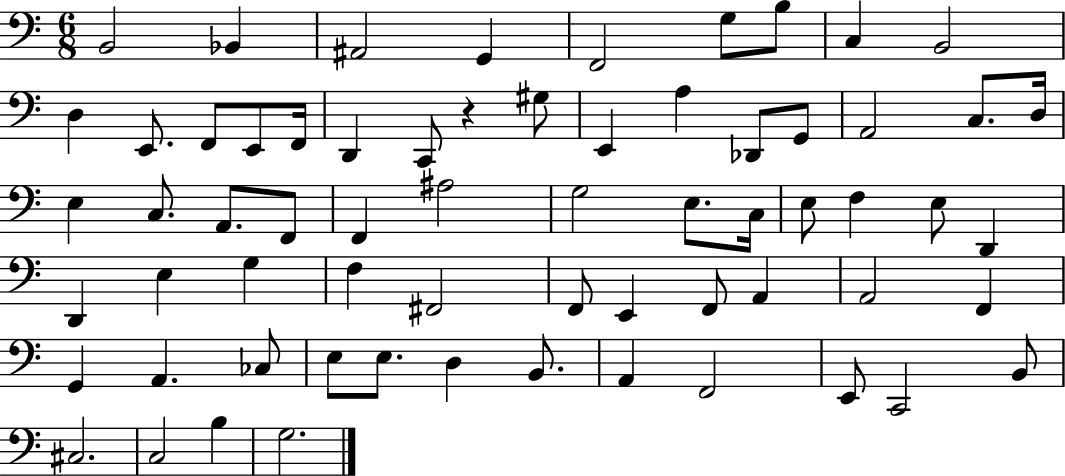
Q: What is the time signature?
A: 6/8